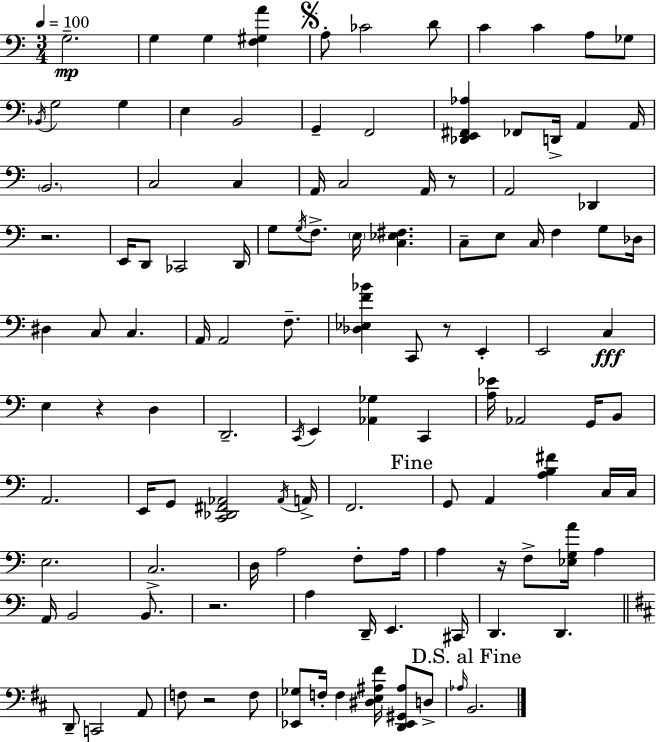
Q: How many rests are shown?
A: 7